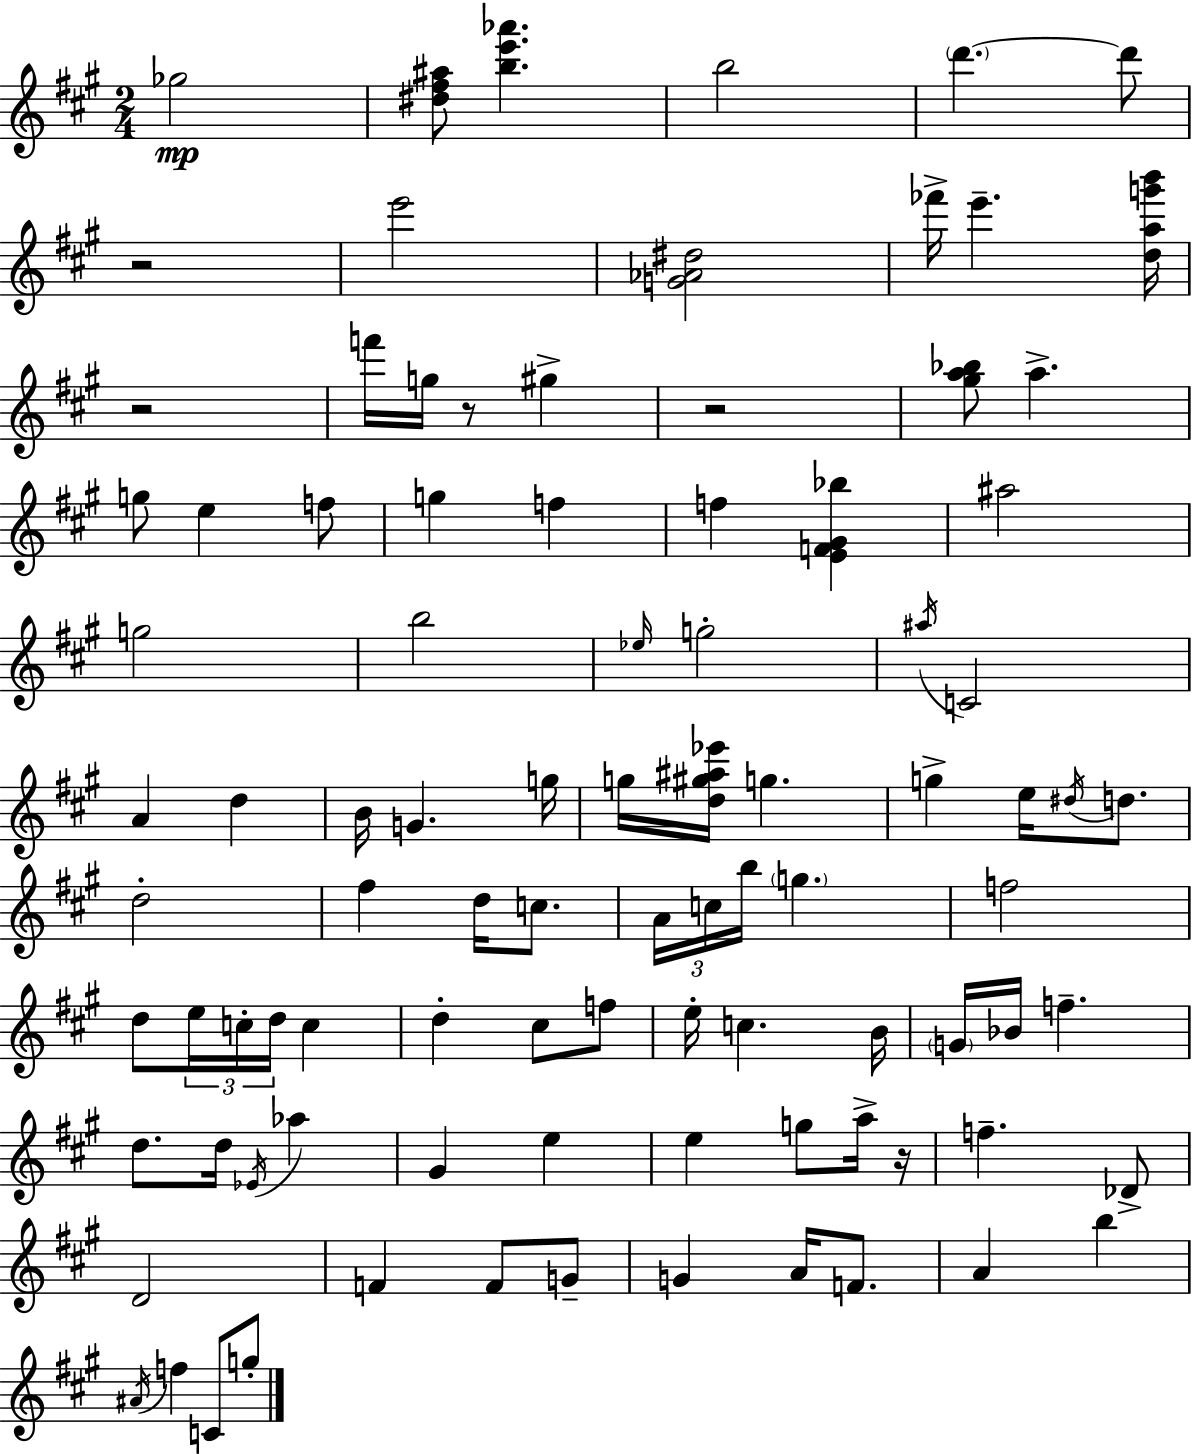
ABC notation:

X:1
T:
M:2/4
L:1/8
K:A
!mp!_g4 | [^df^a] [be'_a']3 | b4 | d'3- d' |
z4 | e'4 | [=G_A^d]4 | !accent!_f'/2 !tenuto!e'3 [da=g'b']/2 |
z4 | =f'/2 =g/2 z !accent!^g2 | z4 | [ga_b] !accent!a3 |
=g e2 =f | =g2 =f2 | =f2 [E=FG_b]2 | ^a4 |
=g4 | b4 | {_e/2} .=g4 | {/^a/2} =C4 |
A2 d2 | B/2 =G3 =g/2 | =g/2 [d^g^a_e']/2 =g3 | !accent!=g2 e/2 {/^d/2} =d3/2 |
.d4 | f2 d/2 =c3/2 | (3A/2 =c/2 b/2 =g3 | =f4 |
d (3e/2 .=c/2 d/2 =c2 | .d2 c =f | .e/2 =c3 B/2 | =G/2 _B/2 !tenuto!=f3 |
d3/2 d/2 {/_E/2} _a2 | G2 e2 | e2 =g !accent!a/2 z/2 | !tenuto!=f3 !accent!_D |
D4 | =F2 =F !tenuto!=G | =G2 A/2 =F3/2 | A2 b2 |
{/^A/2} =f2 =C .=g |]